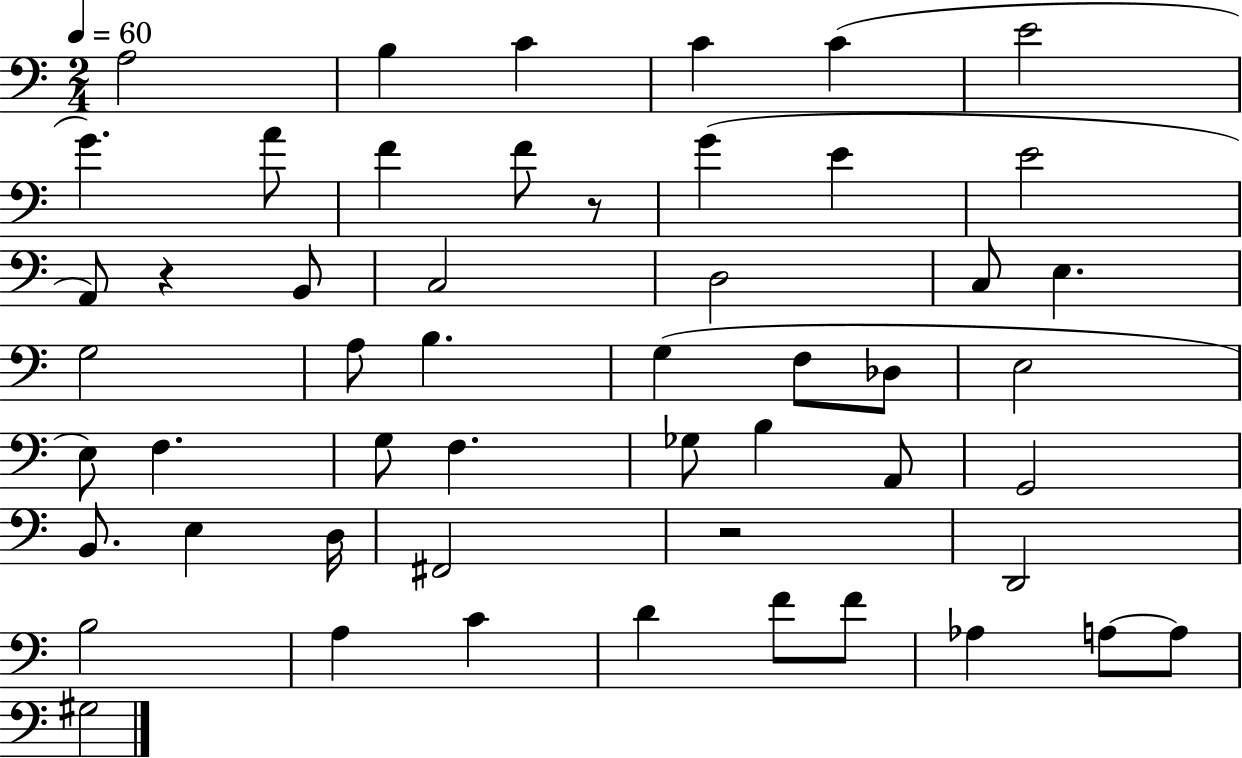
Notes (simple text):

A3/h B3/q C4/q C4/q C4/q E4/h G4/q. A4/e F4/q F4/e R/e G4/q E4/q E4/h A2/e R/q B2/e C3/h D3/h C3/e E3/q. G3/h A3/e B3/q. G3/q F3/e Db3/e E3/h E3/e F3/q. G3/e F3/q. Gb3/e B3/q A2/e G2/h B2/e. E3/q D3/s F#2/h R/h D2/h B3/h A3/q C4/q D4/q F4/e F4/e Ab3/q A3/e A3/e G#3/h